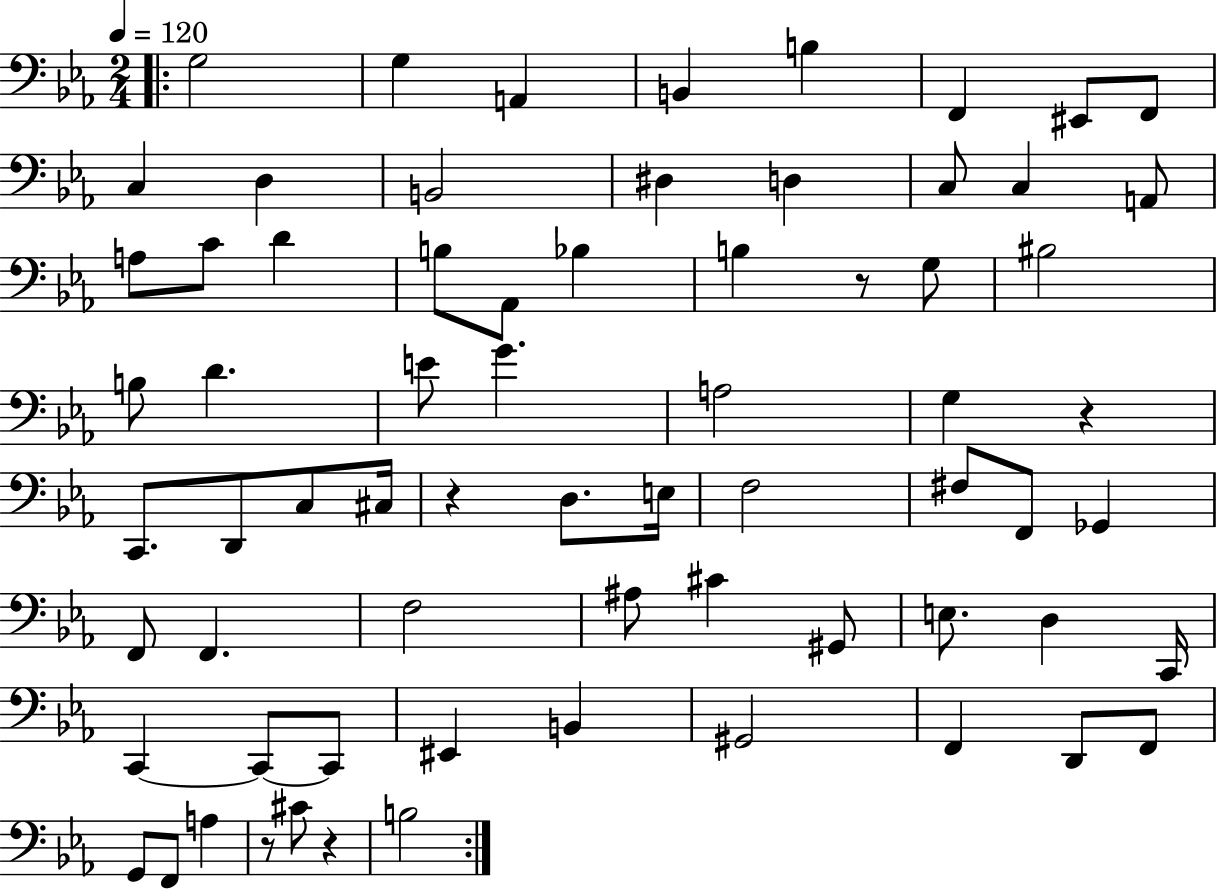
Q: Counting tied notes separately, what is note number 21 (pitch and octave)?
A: Ab2